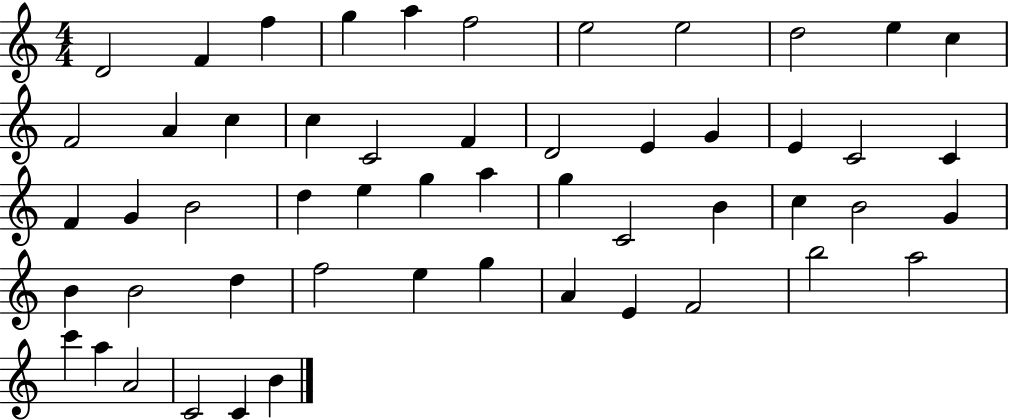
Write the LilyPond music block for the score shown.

{
  \clef treble
  \numericTimeSignature
  \time 4/4
  \key c \major
  d'2 f'4 f''4 | g''4 a''4 f''2 | e''2 e''2 | d''2 e''4 c''4 | \break f'2 a'4 c''4 | c''4 c'2 f'4 | d'2 e'4 g'4 | e'4 c'2 c'4 | \break f'4 g'4 b'2 | d''4 e''4 g''4 a''4 | g''4 c'2 b'4 | c''4 b'2 g'4 | \break b'4 b'2 d''4 | f''2 e''4 g''4 | a'4 e'4 f'2 | b''2 a''2 | \break c'''4 a''4 a'2 | c'2 c'4 b'4 | \bar "|."
}